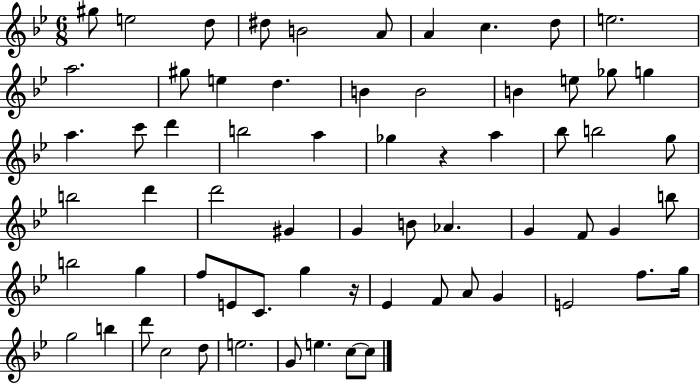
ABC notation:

X:1
T:
M:6/8
L:1/8
K:Bb
^g =e4 d | ^d =B4 A | A2 c3 d | =e6 |
a6 | ^g =e2 d3 | =B2 =B4 | =B2 =e _g =g2 |
a3 c' d'2 | =b4 a2 | _g2 z2 a2 | b =b4 g |
=b4 d'2 | d'4 ^G2 | G2 =B _A3 | G2 F G2 =b |
=b4 g2 | f =E C3/2 g2 z/2 | E2 F A G2 | =E4 f3/2 g/2 |
g4 =b2 | d' c4 d | =e6 | G =e3 c- c |]